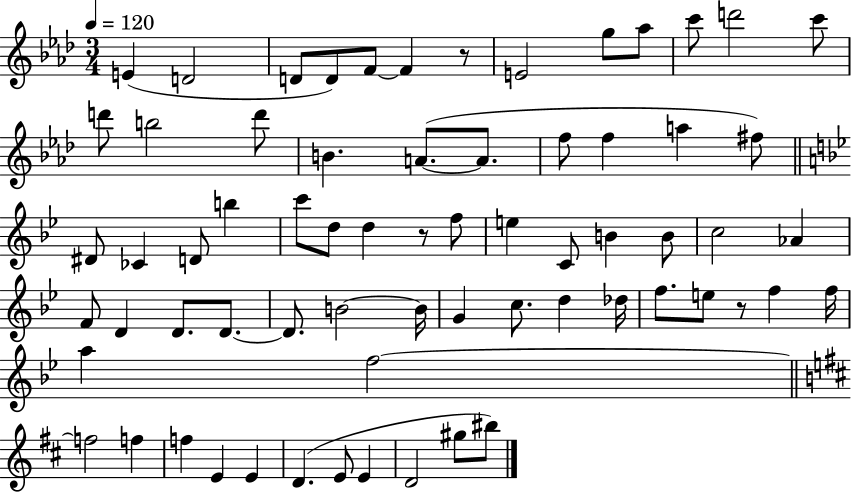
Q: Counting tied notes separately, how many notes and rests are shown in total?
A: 67